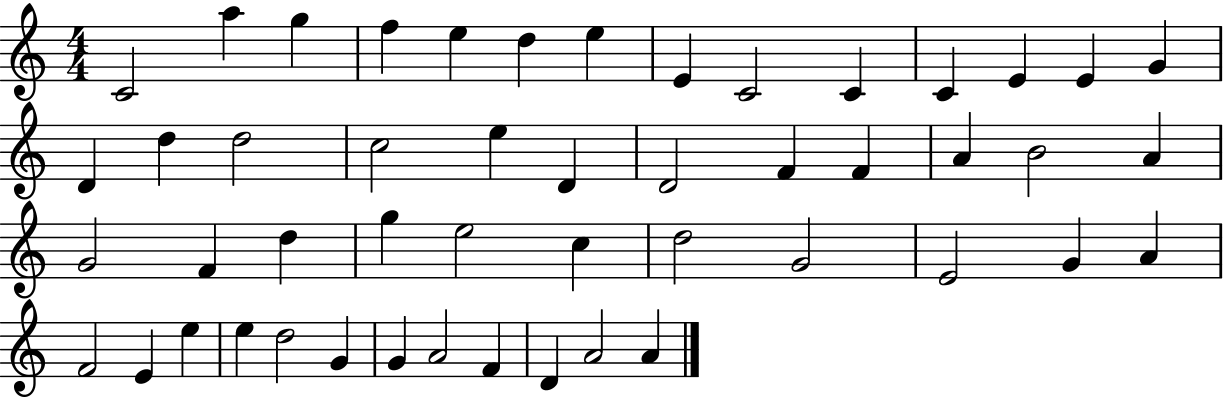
C4/h A5/q G5/q F5/q E5/q D5/q E5/q E4/q C4/h C4/q C4/q E4/q E4/q G4/q D4/q D5/q D5/h C5/h E5/q D4/q D4/h F4/q F4/q A4/q B4/h A4/q G4/h F4/q D5/q G5/q E5/h C5/q D5/h G4/h E4/h G4/q A4/q F4/h E4/q E5/q E5/q D5/h G4/q G4/q A4/h F4/q D4/q A4/h A4/q